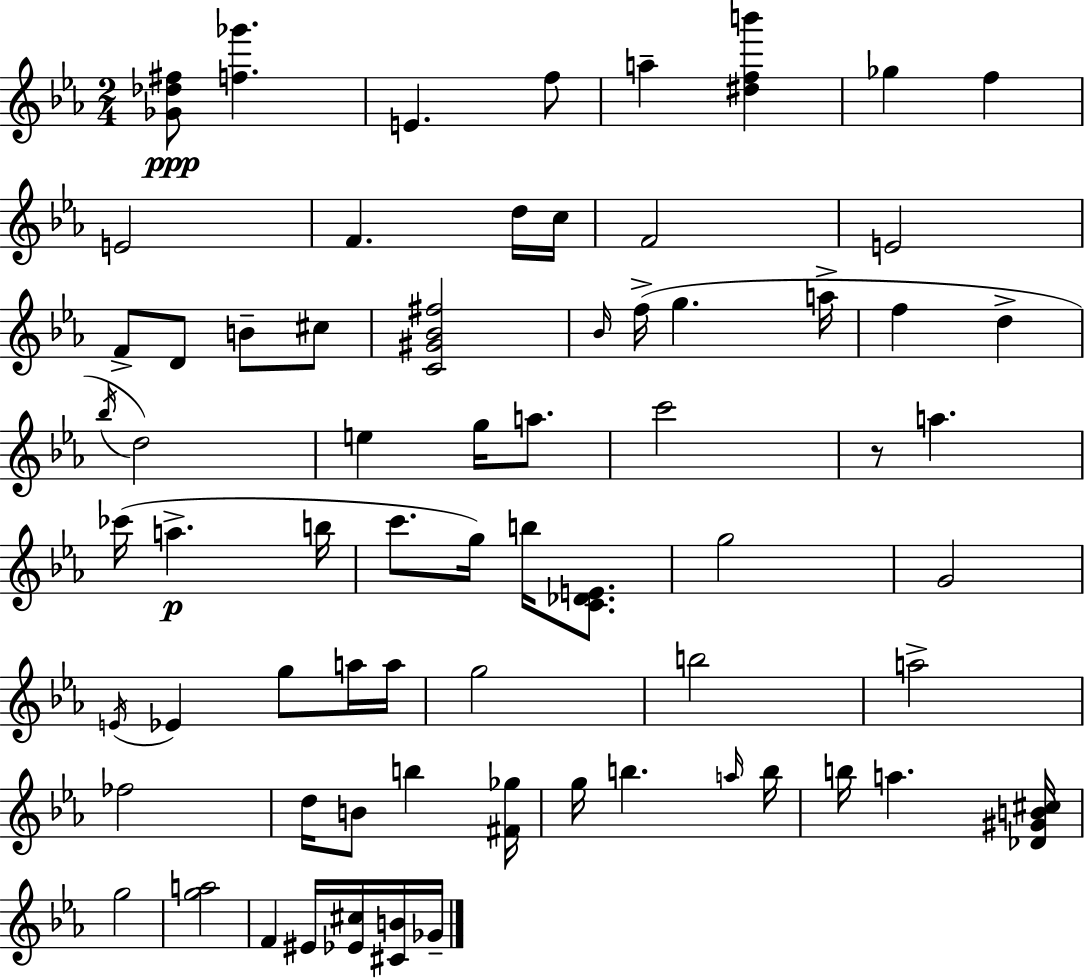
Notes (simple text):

[Gb4,Db5,F#5]/e [F5,Gb6]/q. E4/q. F5/e A5/q [D#5,F5,B6]/q Gb5/q F5/q E4/h F4/q. D5/s C5/s F4/h E4/h F4/e D4/e B4/e C#5/e [C4,G#4,Bb4,F#5]/h {Bb4/s} F5/s G5/q. A5/s F5/q D5/q {Bb5/s} D5/h E5/q G5/s A5/e. C6/h R/e A5/q. Cb6/s A5/q. B5/s C6/e. G5/s B5/s [C4,Db4,E4]/e. G5/h G4/h {E4/s} Eb4/q G5/e A5/s A5/s G5/h B5/h A5/h Fb5/h D5/s B4/e B5/q [F#4,Gb5]/s G5/s B5/q. {A5/s} B5/s B5/s A5/q. [Db4,G#4,B4,C#5]/s G5/h [G5,A5]/h F4/q E#4/s [Eb4,C#5]/s [C#4,B4]/s Gb4/s